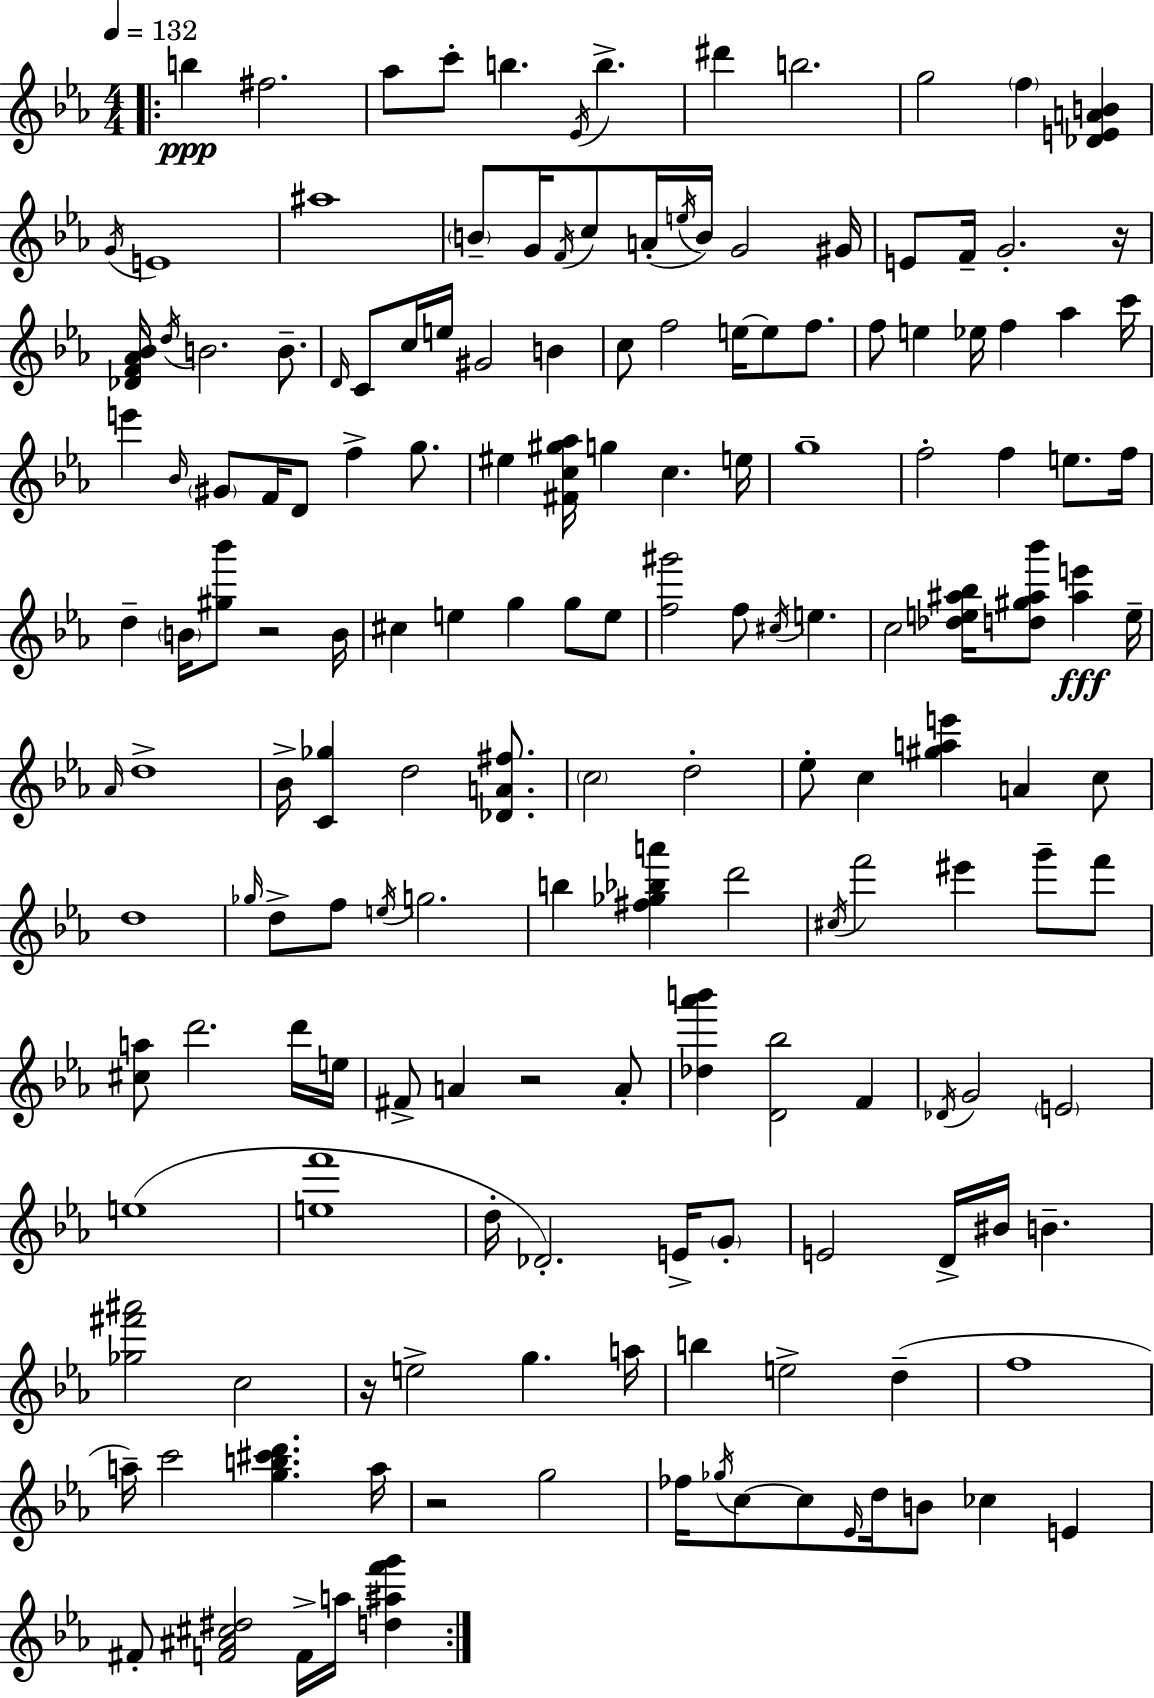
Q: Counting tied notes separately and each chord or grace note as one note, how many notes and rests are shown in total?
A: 166